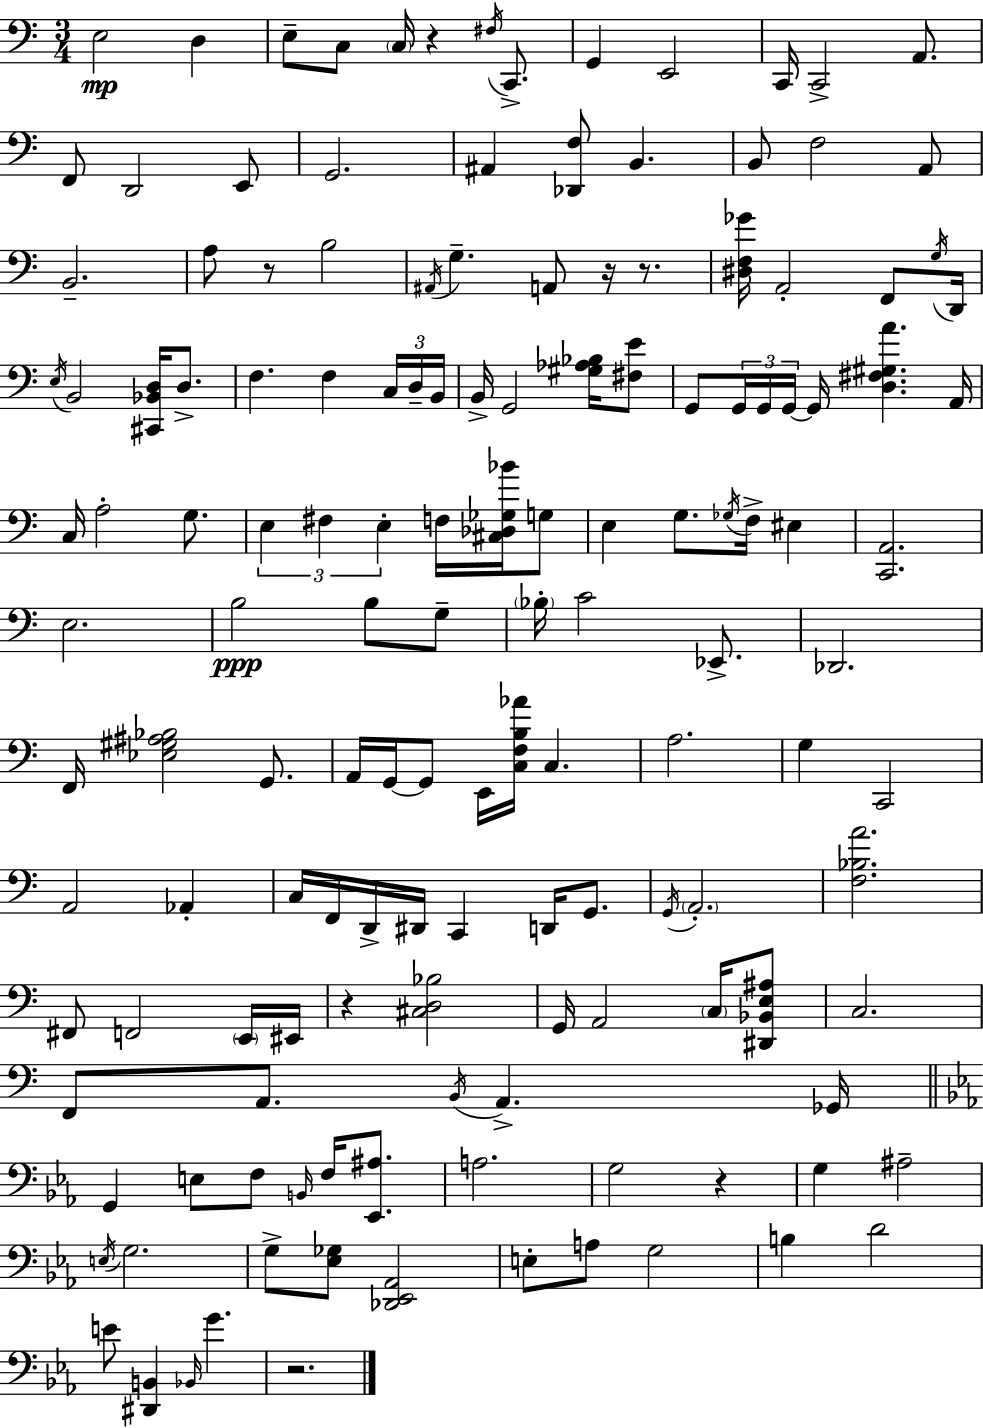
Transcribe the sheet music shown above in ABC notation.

X:1
T:
M:3/4
L:1/8
K:C clef=bass
!mp!E,4 D,2 | !tenuto!E, C, C,/2 z2 {/^F,/2} !accent!C,,3/2 | G,,2 E,,4 | C,,/2 !accent!C,,4 A,,3/2 |
F,, D,,4 E,, | G,,6 | ^A,,2 [_D,,F,] B,,3 | B,, F,4 A,, |
!tenuto!B,,6 | A, z B,4 | {/^A,,/2} !tenuto!G,3 =A,, z/2 z3/2 | [^D,F,_G]/2 .A,,4 F,, {/=G,/2} =D,,/2 |
{/E,/2} B,,4 [^C,,_B,,D,]/2 !accent!D,3/2 | F,3 F,2 (3C,/2 !tenuto!D,/2 B,,/2 | !accent!B,,/2 G,,4 [^G,_A,_B,]/2 [^F,E] | G,, (3G,,/2 G,,/2 G,,/2- G,,/2 [D,^F,^G,A]3 A,,/2 |
C,/2 .A,4 G,3/2 | (3E,2 ^F,2 .E,2 =F,/2 [^C,_D,_G,_B]/2 =G, | E,2 G,3/2 {/_G,/2} !accent!F,/2 ^E,2 | [C,,A,,]6 |
E,6 | !ppp!B,4 B, !tenuto!G, | ._B,/2 C4 !accent!_E,,3/2 | _D,,6 |
F,,/2 [_E,^G,^A,_B,]4 =G,,3/2 | A,,/2 G,,/2- G,, E,,/2 [C,F,B,_A]/2 C,3 | A,6 | G,2 C,,4 |
A,,4 ._A,,2 | C,/2 F,,/2 !accent!D,,/2 ^D,,/2 C,,2 =D,,/2 G,,3/2 | {/G,,/2} .A,,6 | [F,_B,A]6 |
^F,, =F,,4 E,,/2 ^E,,/2 | z2 [^C,D,_B,]4 | G,,/2 A,,4 C,/2 [^D,,_B,,E,^A,] | C,6 |
F,, A,,3/2 {/B,,/2} !accent!A,,3 _G,,/2 ||
K:Eb clef=bass
G,,2 =E, F, {=B,,/2} F,/2 [_E,,^A,]3/2 | =A,6 | G,4 z2 | G,2 !tenuto!^A,4 |
{/=E,/2} G,6 | !accent!G, [E,_G,] [_D,,E,,A,,]4 | .=E, =A, G,4 | =B,2 D4 |
=E [^D,,=B,,]2 {_B,,/2} G3 | z6 |]